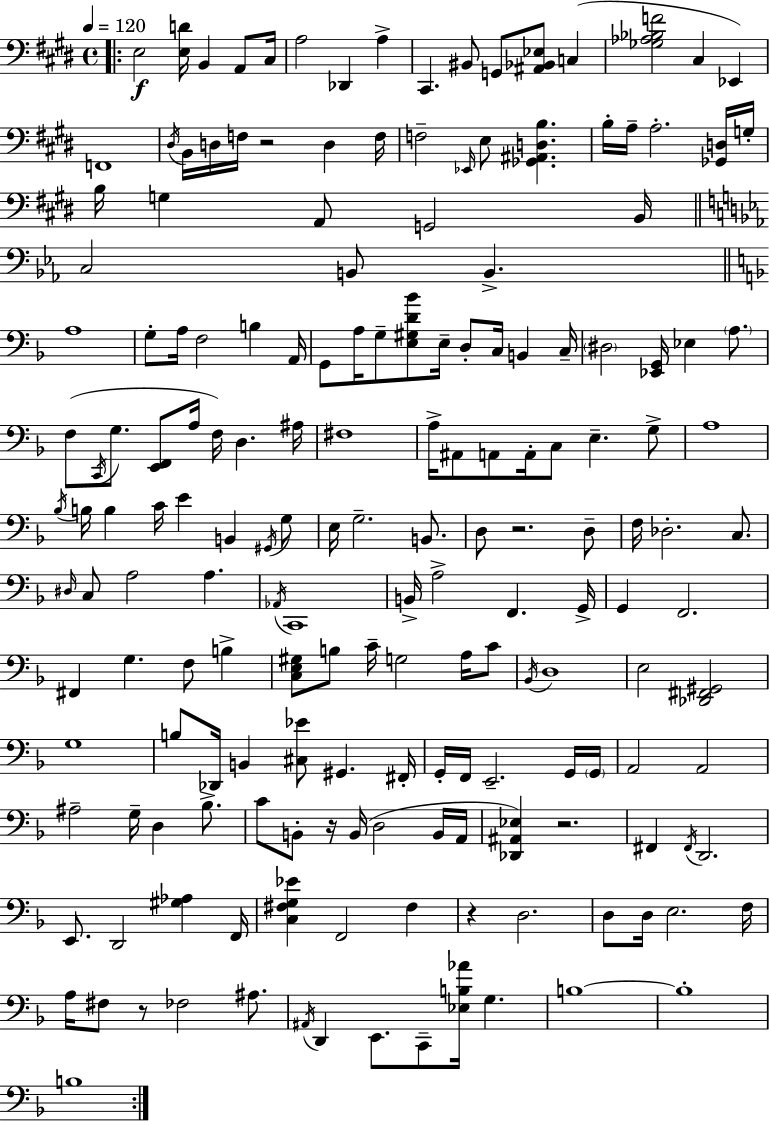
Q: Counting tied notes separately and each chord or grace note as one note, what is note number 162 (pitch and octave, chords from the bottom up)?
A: A#3